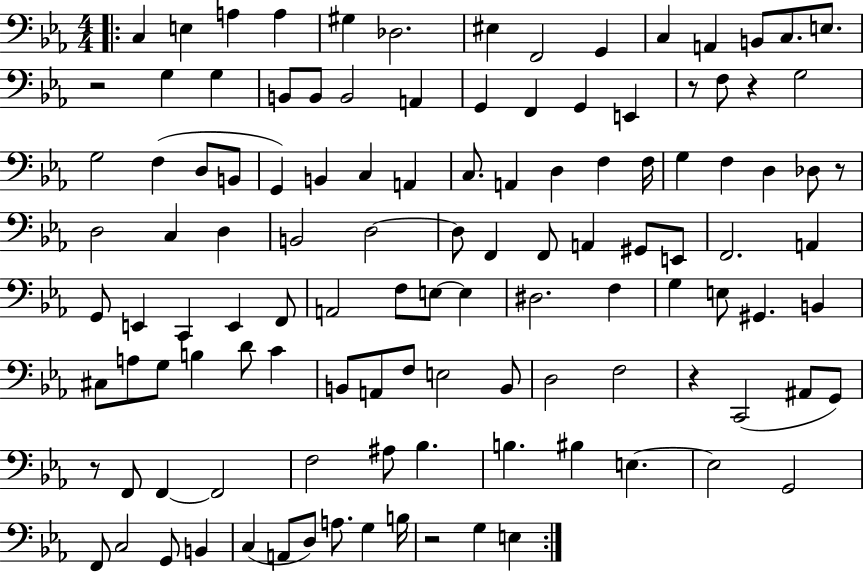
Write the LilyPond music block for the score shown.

{
  \clef bass
  \numericTimeSignature
  \time 4/4
  \key ees \major
  \repeat volta 2 { \bar ".|:" c4 e4 a4 a4 | gis4 des2. | eis4 f,2 g,4 | c4 a,4 b,8 c8. e8. | \break r2 g4 g4 | b,8 b,8 b,2 a,4 | g,4 f,4 g,4 e,4 | r8 f8 r4 g2 | \break g2 f4( d8 b,8 | g,4) b,4 c4 a,4 | c8. a,4 d4 f4 f16 | g4 f4 d4 des8 r8 | \break d2 c4 d4 | b,2 d2~ | d8 f,4 f,8 a,4 gis,8 e,8 | f,2. a,4 | \break g,8 e,4 c,4 e,4 f,8 | a,2 f8 e8~ e4 | dis2. f4 | g4 e8 gis,4. b,4 | \break cis8 a8 g8 b4 d'8 c'4 | b,8 a,8 f8 e2 b,8 | d2 f2 | r4 c,2( ais,8 g,8) | \break r8 f,8 f,4~ f,2 | f2 ais8 bes4. | b4. bis4 e4.~ | e2 g,2 | \break f,8 c2 g,8 b,4 | c4( a,8 d8) a8. g4 b16 | r2 g4 e4 | }
}